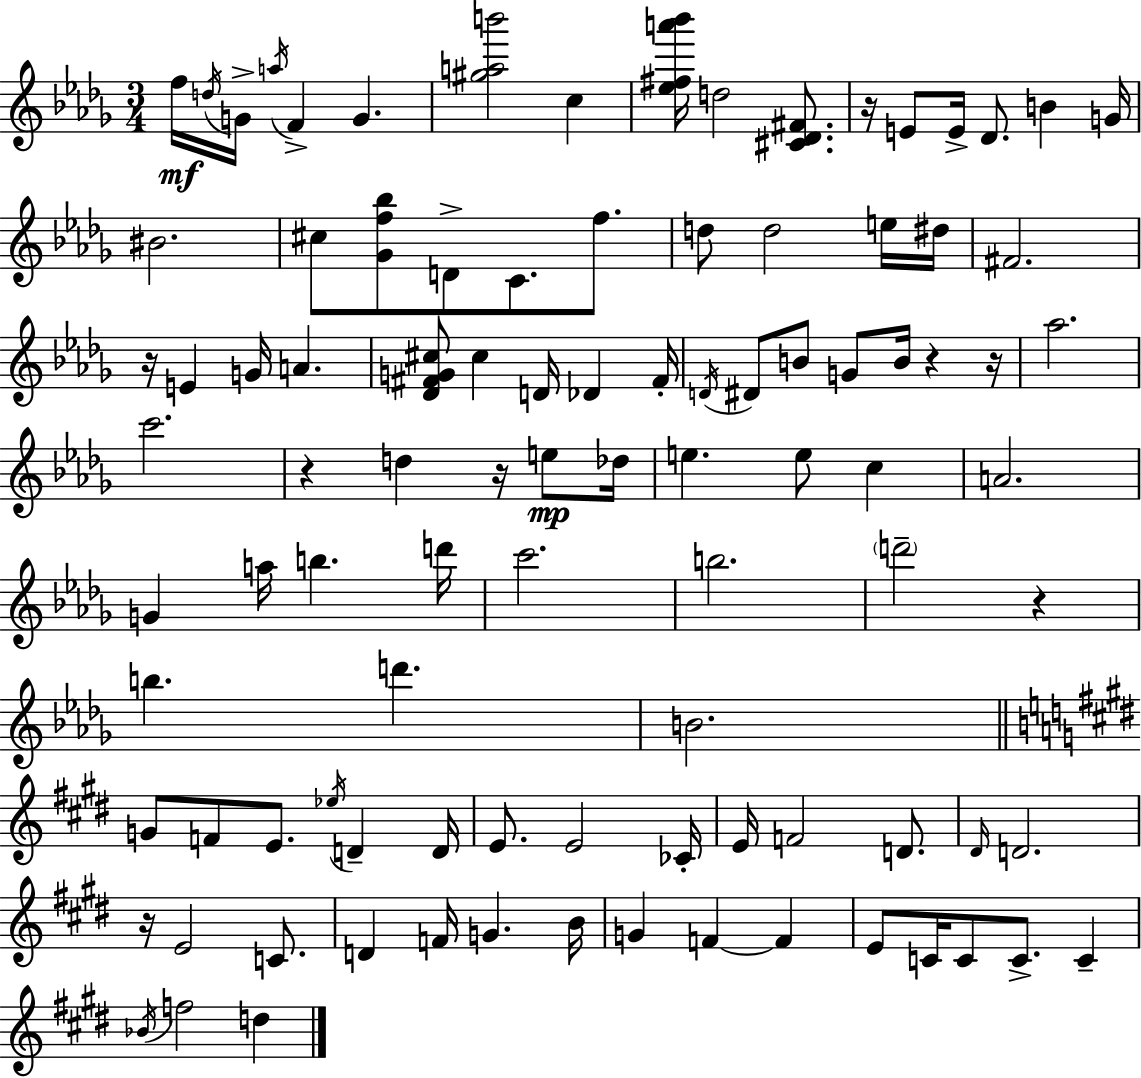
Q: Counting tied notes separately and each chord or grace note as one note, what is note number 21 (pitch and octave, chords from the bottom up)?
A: C4